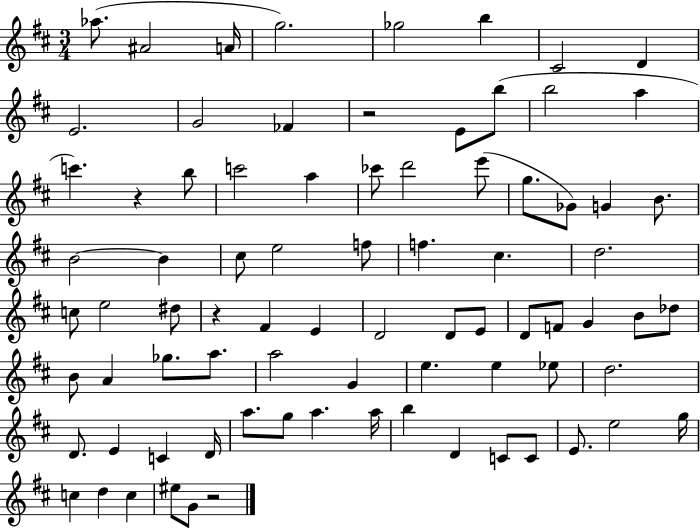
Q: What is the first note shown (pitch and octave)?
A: Ab5